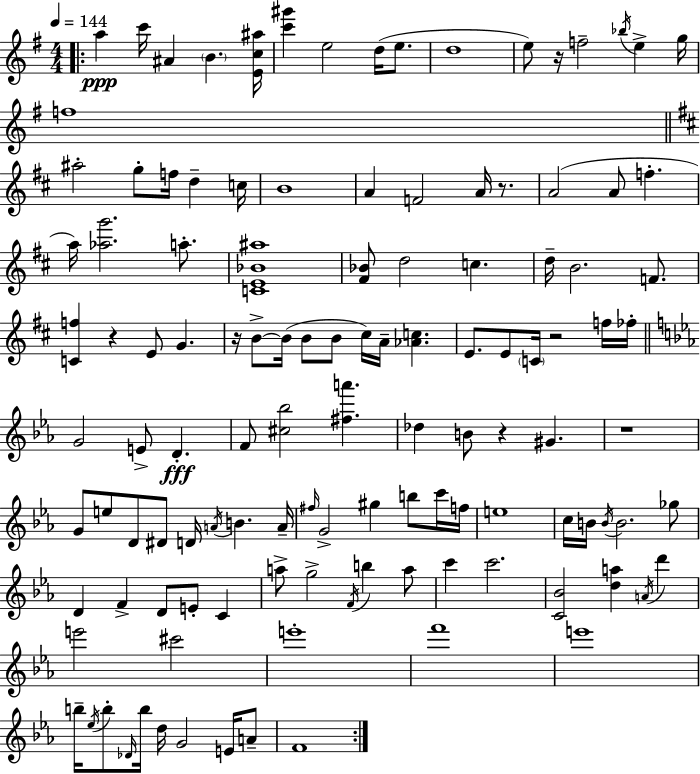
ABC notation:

X:1
T:
M:4/4
L:1/8
Q:1/4=144
K:G
|: !ppp!a2 c'/2 ^A2 B3 [Ec^a]/2 | [c'^g']2 e4 (d/2 e3/2 | d8 | e) z/2 !tenuto!=f4 {/_b/2} !accent!e2 g/2 |
=f8 ||
K:Bm
.^a4 .g =f/2 !tenuto!d2 =c/2 | B8 | A2 =F4 A/2 z3/2 | (A4 A .=f3 |
a/2) [_ag']6 .=a3/2 | [=CE_B^a]8 | [F_B] d4 =c3 | !tenuto!d/2 B6 =F3/2 |
[=C=f]2 z2 E G3 | z/2 !accent!B- (B/2 B B c/2) !tenuto!A/2 [_A=c]3 | E3/2 E =C/2 z4 =f/2 ._f/2 ||
K:Cm
G4 !accent!=E !fff!.D3 | F [^cb]4 [^f=a']3 | _d2 =B z2 ^G3 | z8 |
G =e D ^D =D/2 {/=A/2} =B3 !tenuto!=A/2 | {^f/2} !accent!G4 ^g2 =b c'/2 =f/2 | =e8 | c/2 =B/2 {/=B/2} =B6 _g |
D2 !accent!F2 D .=E C2 | !accent!=a !accent!g4 {/F/2} =b2 =a | c'2 c'6 | [CB]4 [d=a]2 {/=A/2} d'2 |
=e'4 ^c'4 | .=e'8 | f'8 | =e'8 |
!tenuto!=b/2 {/e/2} .=b {_D/2} =b/2 =d/2 G4 =E/2 !tenuto!=A | F8 :|